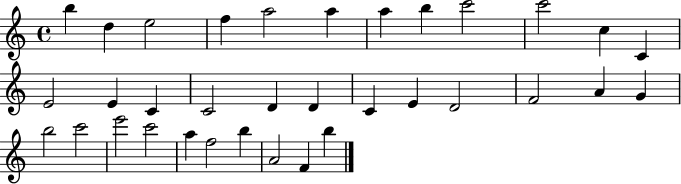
X:1
T:
M:C
L:1/8
K:C
b2 d2 e4 | f2 a4 a2 | a2 b2 c'4 | c'4 c2 C2 |
E4 E2 C2 | C4 D2 D2 | C2 E2 D4 | F4 A2 G2 |
b4 c'4 | e'4 c'4 | a2 f4 b2 | A4 F2 b2 |]